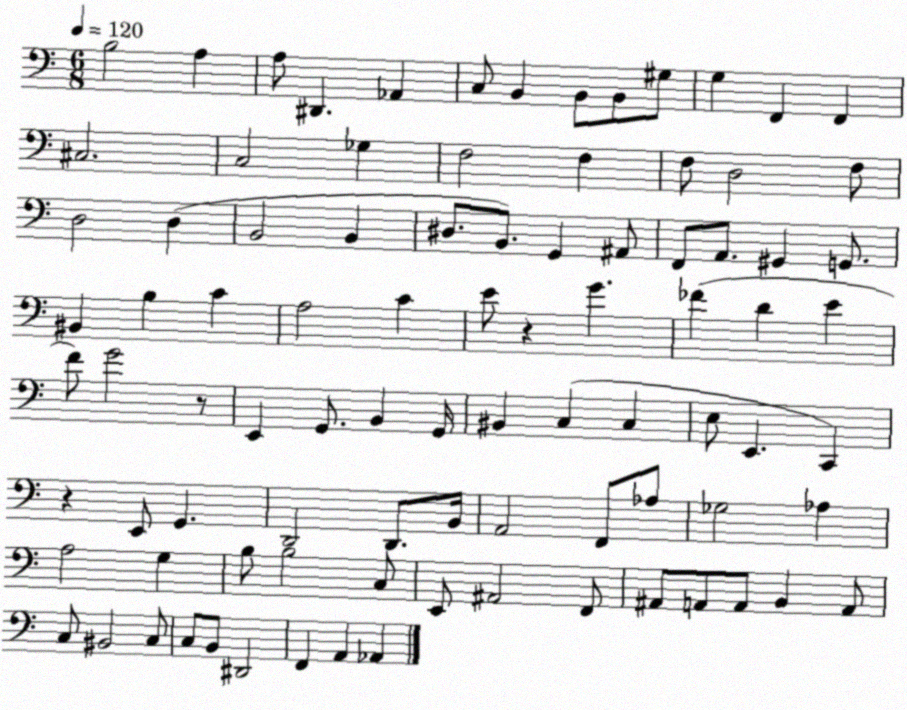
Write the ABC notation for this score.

X:1
T:
M:6/8
L:1/8
Q:1/4=120
K:C clef=bass
B,4 A,2 | A, ^D,,3 _A,,2 | C, B,,2 B,, B,, ^G, | G,2 F,,2 F,,2 |
^C,6 | C,4 _G,2 | F,4 F,2 | F, D,4 F, |
D,4 (D,2 | B,,4 B,,2 | ^D,3/2 B,,3/2) G,,2 ^A,, | F,, A,,3/2 ^G,,2 =G,,3/2 |
^B,,2 =B,2 C2 | A,4 C2 | E z2 G3 | (_F2 D2 E2 |
F) G4 z | E,,2 G,,3/2 B,,2 G,,/2 | ^B,,2 (C,2 C,2 | E, E,,3 C,,2) |
z2 E,, G,,3 | D,,4 D,,3/2 B,,/2 | A,,4 F,, _A, | _G,4 _A,2 |
A,4 G,2 | B, B,4 C, | E,, ^A,,4 F,, | ^A,, =A,, =A,, B,,2 =A,, |
C, ^B,,4 C, | C, B,, ^D,,4 | F,,2 A,,2 _A,,2 |]